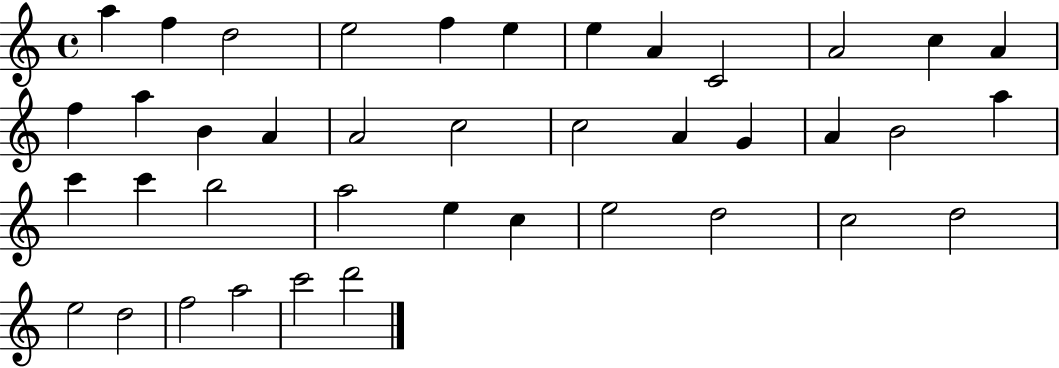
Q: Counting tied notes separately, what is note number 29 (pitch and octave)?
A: E5